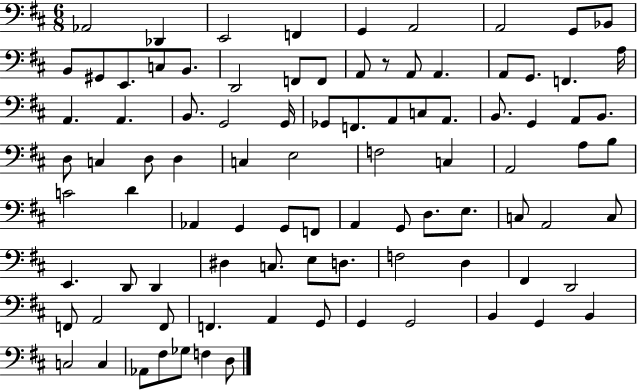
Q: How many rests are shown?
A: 1